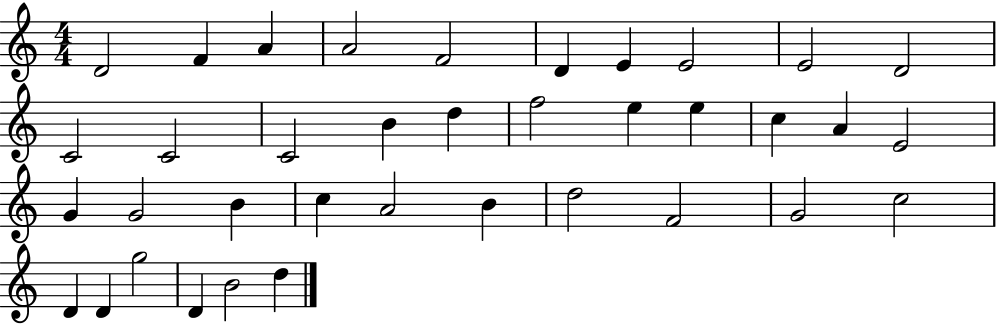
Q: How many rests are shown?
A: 0